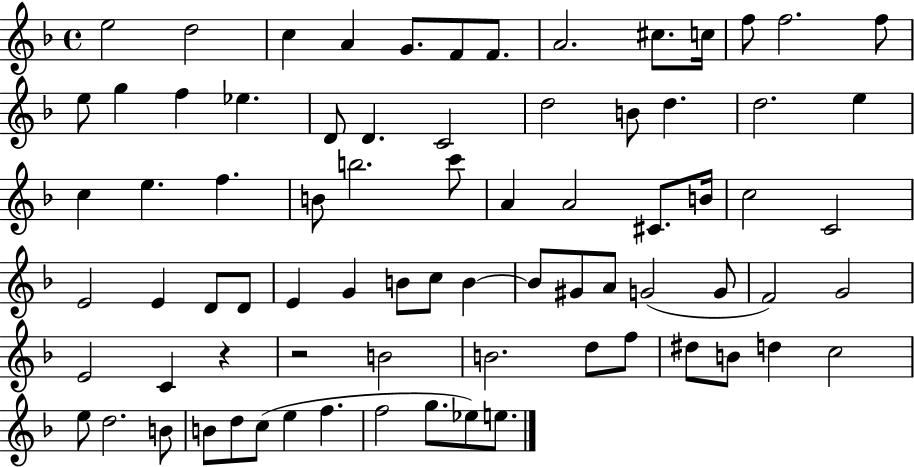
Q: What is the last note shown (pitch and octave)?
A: E5